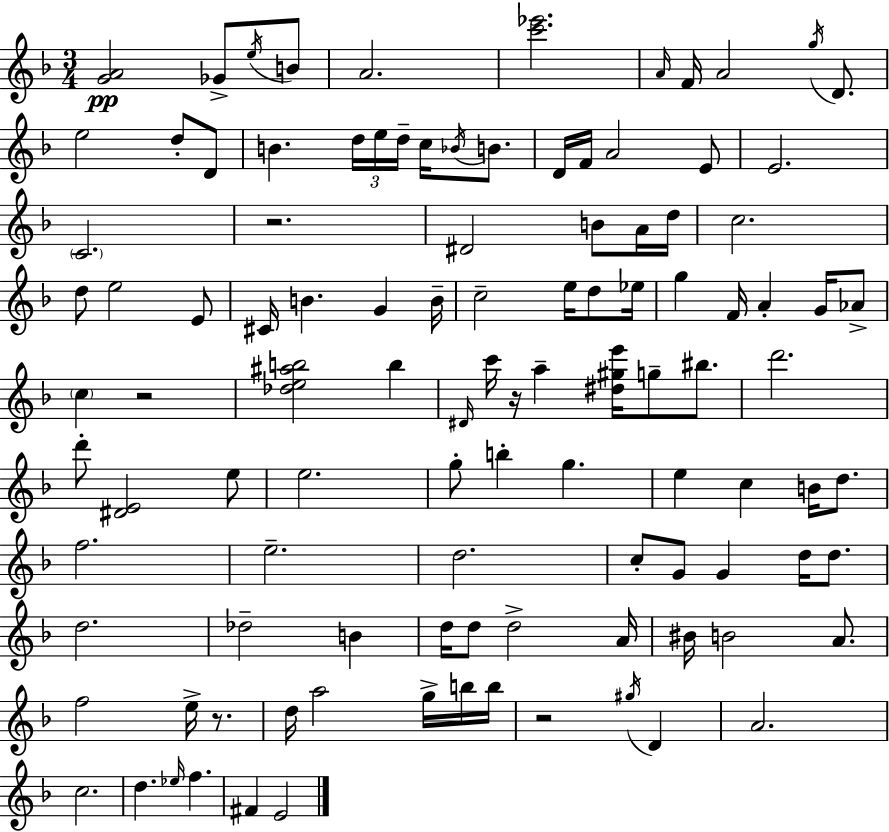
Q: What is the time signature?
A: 3/4